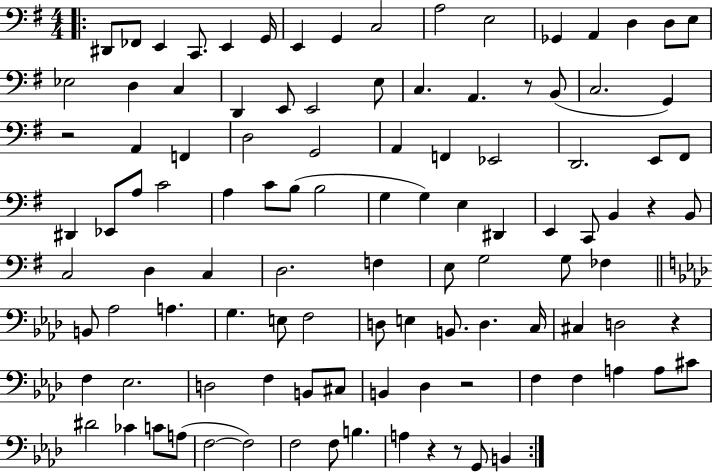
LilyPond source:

{
  \clef bass
  \numericTimeSignature
  \time 4/4
  \key g \major
  \repeat volta 2 { \bar ".|:" dis,8 fes,8 e,4 c,8. e,4 g,16 | e,4 g,4 c2 | a2 e2 | ges,4 a,4 d4 d8 e8 | \break ees2 d4 c4 | d,4 e,8 e,2 e8 | c4. a,4. r8 b,8( | c2. g,4) | \break r2 a,4 f,4 | d2 g,2 | a,4 f,4 ees,2 | d,2. e,8 fis,8 | \break dis,4 ees,8 a8 c'2 | a4 c'8 b8( b2 | g4 g4) e4 dis,4 | e,4 c,8 b,4 r4 b,8 | \break c2 d4 c4 | d2. f4 | e8 g2 g8 fes4 | \bar "||" \break \key aes \major b,8 aes2 a4. | g4. e8 f2 | d8 e4 b,8. d4. c16 | cis4 d2 r4 | \break f4 ees2. | d2 f4 b,8 cis8 | b,4 des4 r2 | f4 f4 a4 a8 cis'8 | \break dis'2 ces'4 c'8 a8( | f2~ f2) | f2 f8 b4. | a4 r4 r8 g,8 b,4 | \break }
}